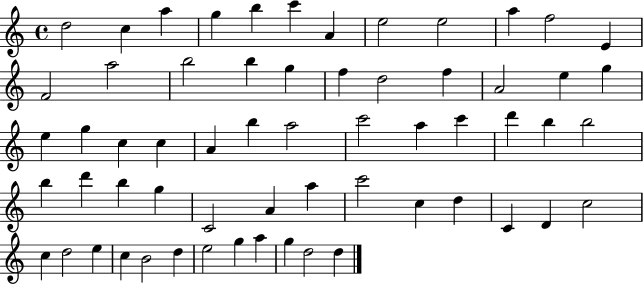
{
  \clef treble
  \time 4/4
  \defaultTimeSignature
  \key c \major
  d''2 c''4 a''4 | g''4 b''4 c'''4 a'4 | e''2 e''2 | a''4 f''2 e'4 | \break f'2 a''2 | b''2 b''4 g''4 | f''4 d''2 f''4 | a'2 e''4 g''4 | \break e''4 g''4 c''4 c''4 | a'4 b''4 a''2 | c'''2 a''4 c'''4 | d'''4 b''4 b''2 | \break b''4 d'''4 b''4 g''4 | c'2 a'4 a''4 | c'''2 c''4 d''4 | c'4 d'4 c''2 | \break c''4 d''2 e''4 | c''4 b'2 d''4 | e''2 g''4 a''4 | g''4 d''2 d''4 | \break \bar "|."
}